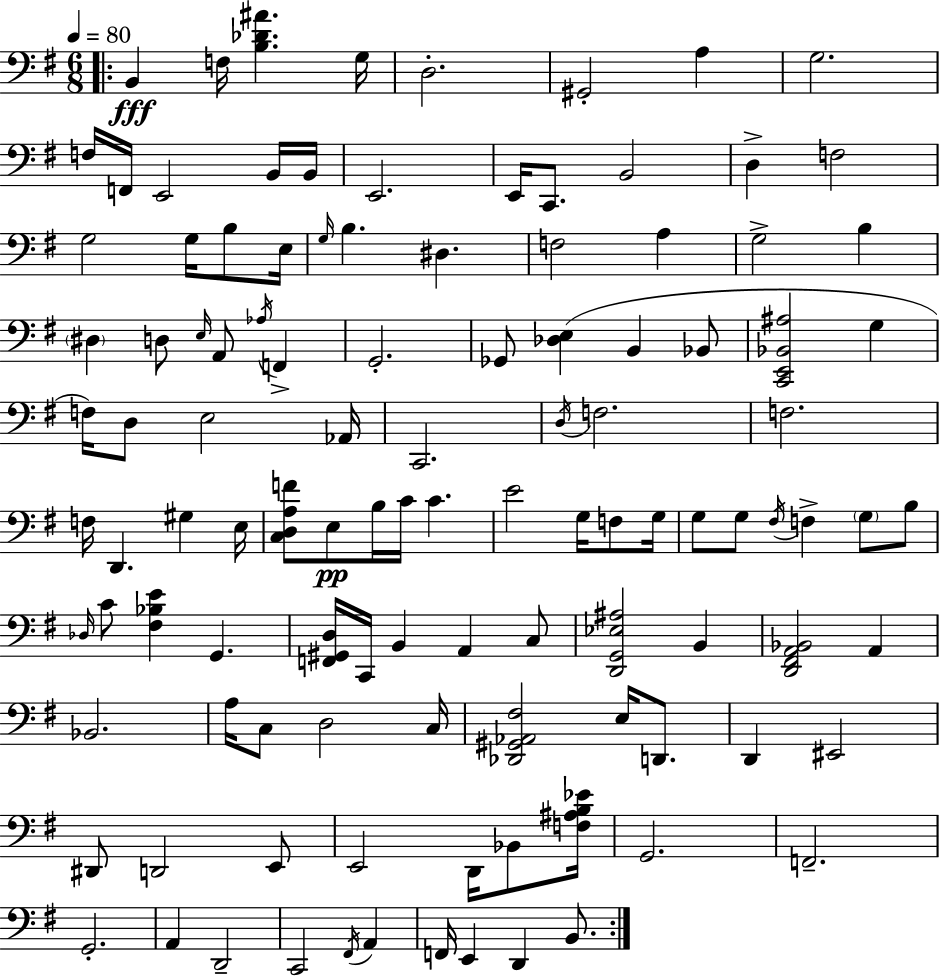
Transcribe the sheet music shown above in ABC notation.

X:1
T:
M:6/8
L:1/8
Q:1/4=80
K:G clef=bass
|: !fff!B,,2 =F,/2 [B,_D^A]3 G,/2 | .D,6 | .^G,,4 A,2 | G,6 |
=F,/2 =F,,/2 E,,4 B,,/2 B,,/2 | E,,6 | E,,/2 C,,3/2 B,,4 | !accent!D,2 =F,4 |
G,4 G,/2 B, E,/2 | {G,/2} B,3 ^D,3 | =F,4 A,2 | !accent!G,4 B,2 |
^D,2 =D, {E,/2} A,, {/_A,/2} !accent!=F,,2 | .G,,6 | _G,, ([_D,E,]2 B,,2 _B,, | [C,,E,,_B,,^A,]4 G,2 |
=F,/2) D, E,4 _A,,/2 | C,,6 | {/D,/2} =F,6 | =F,6 |
=F,/2 D,,3 ^G,2 E,/2 | [C,D,A,=F] !pp!E, B,/2 C/2 C3 | E4 G,/2 =F, G,/2 | G, G, {/F,/2} !accent!=F,2 G, B, |
{_D,/2} C [F,_B,E]2 G,,3 | [=F,,^G,,D,]/2 C,,/2 B,,2 A,,2 C, | [D,,G,,_E,^A,]4 B,,2 | [D,,F,,A,,_B,,]4 A,,2 |
_B,,6 | A,/2 C, D,4 C,/2 | [_D,,^G,,_A,,F,]4 E,/2 =D,,3/2 | D,,2 ^E,,4 |
^D,, =D,,4 E,, | E,,4 D,,/2 _B,, [=F,^A,=B,_E]/2 | G,,6 | !tenuto!=F,,6 |
.G,,6 | A,,2 !tenuto!D,,4 | C,,4 {/F,,/2} A,,2 | =F,,/2 E,,2 D,,2 B,,3/2 :|